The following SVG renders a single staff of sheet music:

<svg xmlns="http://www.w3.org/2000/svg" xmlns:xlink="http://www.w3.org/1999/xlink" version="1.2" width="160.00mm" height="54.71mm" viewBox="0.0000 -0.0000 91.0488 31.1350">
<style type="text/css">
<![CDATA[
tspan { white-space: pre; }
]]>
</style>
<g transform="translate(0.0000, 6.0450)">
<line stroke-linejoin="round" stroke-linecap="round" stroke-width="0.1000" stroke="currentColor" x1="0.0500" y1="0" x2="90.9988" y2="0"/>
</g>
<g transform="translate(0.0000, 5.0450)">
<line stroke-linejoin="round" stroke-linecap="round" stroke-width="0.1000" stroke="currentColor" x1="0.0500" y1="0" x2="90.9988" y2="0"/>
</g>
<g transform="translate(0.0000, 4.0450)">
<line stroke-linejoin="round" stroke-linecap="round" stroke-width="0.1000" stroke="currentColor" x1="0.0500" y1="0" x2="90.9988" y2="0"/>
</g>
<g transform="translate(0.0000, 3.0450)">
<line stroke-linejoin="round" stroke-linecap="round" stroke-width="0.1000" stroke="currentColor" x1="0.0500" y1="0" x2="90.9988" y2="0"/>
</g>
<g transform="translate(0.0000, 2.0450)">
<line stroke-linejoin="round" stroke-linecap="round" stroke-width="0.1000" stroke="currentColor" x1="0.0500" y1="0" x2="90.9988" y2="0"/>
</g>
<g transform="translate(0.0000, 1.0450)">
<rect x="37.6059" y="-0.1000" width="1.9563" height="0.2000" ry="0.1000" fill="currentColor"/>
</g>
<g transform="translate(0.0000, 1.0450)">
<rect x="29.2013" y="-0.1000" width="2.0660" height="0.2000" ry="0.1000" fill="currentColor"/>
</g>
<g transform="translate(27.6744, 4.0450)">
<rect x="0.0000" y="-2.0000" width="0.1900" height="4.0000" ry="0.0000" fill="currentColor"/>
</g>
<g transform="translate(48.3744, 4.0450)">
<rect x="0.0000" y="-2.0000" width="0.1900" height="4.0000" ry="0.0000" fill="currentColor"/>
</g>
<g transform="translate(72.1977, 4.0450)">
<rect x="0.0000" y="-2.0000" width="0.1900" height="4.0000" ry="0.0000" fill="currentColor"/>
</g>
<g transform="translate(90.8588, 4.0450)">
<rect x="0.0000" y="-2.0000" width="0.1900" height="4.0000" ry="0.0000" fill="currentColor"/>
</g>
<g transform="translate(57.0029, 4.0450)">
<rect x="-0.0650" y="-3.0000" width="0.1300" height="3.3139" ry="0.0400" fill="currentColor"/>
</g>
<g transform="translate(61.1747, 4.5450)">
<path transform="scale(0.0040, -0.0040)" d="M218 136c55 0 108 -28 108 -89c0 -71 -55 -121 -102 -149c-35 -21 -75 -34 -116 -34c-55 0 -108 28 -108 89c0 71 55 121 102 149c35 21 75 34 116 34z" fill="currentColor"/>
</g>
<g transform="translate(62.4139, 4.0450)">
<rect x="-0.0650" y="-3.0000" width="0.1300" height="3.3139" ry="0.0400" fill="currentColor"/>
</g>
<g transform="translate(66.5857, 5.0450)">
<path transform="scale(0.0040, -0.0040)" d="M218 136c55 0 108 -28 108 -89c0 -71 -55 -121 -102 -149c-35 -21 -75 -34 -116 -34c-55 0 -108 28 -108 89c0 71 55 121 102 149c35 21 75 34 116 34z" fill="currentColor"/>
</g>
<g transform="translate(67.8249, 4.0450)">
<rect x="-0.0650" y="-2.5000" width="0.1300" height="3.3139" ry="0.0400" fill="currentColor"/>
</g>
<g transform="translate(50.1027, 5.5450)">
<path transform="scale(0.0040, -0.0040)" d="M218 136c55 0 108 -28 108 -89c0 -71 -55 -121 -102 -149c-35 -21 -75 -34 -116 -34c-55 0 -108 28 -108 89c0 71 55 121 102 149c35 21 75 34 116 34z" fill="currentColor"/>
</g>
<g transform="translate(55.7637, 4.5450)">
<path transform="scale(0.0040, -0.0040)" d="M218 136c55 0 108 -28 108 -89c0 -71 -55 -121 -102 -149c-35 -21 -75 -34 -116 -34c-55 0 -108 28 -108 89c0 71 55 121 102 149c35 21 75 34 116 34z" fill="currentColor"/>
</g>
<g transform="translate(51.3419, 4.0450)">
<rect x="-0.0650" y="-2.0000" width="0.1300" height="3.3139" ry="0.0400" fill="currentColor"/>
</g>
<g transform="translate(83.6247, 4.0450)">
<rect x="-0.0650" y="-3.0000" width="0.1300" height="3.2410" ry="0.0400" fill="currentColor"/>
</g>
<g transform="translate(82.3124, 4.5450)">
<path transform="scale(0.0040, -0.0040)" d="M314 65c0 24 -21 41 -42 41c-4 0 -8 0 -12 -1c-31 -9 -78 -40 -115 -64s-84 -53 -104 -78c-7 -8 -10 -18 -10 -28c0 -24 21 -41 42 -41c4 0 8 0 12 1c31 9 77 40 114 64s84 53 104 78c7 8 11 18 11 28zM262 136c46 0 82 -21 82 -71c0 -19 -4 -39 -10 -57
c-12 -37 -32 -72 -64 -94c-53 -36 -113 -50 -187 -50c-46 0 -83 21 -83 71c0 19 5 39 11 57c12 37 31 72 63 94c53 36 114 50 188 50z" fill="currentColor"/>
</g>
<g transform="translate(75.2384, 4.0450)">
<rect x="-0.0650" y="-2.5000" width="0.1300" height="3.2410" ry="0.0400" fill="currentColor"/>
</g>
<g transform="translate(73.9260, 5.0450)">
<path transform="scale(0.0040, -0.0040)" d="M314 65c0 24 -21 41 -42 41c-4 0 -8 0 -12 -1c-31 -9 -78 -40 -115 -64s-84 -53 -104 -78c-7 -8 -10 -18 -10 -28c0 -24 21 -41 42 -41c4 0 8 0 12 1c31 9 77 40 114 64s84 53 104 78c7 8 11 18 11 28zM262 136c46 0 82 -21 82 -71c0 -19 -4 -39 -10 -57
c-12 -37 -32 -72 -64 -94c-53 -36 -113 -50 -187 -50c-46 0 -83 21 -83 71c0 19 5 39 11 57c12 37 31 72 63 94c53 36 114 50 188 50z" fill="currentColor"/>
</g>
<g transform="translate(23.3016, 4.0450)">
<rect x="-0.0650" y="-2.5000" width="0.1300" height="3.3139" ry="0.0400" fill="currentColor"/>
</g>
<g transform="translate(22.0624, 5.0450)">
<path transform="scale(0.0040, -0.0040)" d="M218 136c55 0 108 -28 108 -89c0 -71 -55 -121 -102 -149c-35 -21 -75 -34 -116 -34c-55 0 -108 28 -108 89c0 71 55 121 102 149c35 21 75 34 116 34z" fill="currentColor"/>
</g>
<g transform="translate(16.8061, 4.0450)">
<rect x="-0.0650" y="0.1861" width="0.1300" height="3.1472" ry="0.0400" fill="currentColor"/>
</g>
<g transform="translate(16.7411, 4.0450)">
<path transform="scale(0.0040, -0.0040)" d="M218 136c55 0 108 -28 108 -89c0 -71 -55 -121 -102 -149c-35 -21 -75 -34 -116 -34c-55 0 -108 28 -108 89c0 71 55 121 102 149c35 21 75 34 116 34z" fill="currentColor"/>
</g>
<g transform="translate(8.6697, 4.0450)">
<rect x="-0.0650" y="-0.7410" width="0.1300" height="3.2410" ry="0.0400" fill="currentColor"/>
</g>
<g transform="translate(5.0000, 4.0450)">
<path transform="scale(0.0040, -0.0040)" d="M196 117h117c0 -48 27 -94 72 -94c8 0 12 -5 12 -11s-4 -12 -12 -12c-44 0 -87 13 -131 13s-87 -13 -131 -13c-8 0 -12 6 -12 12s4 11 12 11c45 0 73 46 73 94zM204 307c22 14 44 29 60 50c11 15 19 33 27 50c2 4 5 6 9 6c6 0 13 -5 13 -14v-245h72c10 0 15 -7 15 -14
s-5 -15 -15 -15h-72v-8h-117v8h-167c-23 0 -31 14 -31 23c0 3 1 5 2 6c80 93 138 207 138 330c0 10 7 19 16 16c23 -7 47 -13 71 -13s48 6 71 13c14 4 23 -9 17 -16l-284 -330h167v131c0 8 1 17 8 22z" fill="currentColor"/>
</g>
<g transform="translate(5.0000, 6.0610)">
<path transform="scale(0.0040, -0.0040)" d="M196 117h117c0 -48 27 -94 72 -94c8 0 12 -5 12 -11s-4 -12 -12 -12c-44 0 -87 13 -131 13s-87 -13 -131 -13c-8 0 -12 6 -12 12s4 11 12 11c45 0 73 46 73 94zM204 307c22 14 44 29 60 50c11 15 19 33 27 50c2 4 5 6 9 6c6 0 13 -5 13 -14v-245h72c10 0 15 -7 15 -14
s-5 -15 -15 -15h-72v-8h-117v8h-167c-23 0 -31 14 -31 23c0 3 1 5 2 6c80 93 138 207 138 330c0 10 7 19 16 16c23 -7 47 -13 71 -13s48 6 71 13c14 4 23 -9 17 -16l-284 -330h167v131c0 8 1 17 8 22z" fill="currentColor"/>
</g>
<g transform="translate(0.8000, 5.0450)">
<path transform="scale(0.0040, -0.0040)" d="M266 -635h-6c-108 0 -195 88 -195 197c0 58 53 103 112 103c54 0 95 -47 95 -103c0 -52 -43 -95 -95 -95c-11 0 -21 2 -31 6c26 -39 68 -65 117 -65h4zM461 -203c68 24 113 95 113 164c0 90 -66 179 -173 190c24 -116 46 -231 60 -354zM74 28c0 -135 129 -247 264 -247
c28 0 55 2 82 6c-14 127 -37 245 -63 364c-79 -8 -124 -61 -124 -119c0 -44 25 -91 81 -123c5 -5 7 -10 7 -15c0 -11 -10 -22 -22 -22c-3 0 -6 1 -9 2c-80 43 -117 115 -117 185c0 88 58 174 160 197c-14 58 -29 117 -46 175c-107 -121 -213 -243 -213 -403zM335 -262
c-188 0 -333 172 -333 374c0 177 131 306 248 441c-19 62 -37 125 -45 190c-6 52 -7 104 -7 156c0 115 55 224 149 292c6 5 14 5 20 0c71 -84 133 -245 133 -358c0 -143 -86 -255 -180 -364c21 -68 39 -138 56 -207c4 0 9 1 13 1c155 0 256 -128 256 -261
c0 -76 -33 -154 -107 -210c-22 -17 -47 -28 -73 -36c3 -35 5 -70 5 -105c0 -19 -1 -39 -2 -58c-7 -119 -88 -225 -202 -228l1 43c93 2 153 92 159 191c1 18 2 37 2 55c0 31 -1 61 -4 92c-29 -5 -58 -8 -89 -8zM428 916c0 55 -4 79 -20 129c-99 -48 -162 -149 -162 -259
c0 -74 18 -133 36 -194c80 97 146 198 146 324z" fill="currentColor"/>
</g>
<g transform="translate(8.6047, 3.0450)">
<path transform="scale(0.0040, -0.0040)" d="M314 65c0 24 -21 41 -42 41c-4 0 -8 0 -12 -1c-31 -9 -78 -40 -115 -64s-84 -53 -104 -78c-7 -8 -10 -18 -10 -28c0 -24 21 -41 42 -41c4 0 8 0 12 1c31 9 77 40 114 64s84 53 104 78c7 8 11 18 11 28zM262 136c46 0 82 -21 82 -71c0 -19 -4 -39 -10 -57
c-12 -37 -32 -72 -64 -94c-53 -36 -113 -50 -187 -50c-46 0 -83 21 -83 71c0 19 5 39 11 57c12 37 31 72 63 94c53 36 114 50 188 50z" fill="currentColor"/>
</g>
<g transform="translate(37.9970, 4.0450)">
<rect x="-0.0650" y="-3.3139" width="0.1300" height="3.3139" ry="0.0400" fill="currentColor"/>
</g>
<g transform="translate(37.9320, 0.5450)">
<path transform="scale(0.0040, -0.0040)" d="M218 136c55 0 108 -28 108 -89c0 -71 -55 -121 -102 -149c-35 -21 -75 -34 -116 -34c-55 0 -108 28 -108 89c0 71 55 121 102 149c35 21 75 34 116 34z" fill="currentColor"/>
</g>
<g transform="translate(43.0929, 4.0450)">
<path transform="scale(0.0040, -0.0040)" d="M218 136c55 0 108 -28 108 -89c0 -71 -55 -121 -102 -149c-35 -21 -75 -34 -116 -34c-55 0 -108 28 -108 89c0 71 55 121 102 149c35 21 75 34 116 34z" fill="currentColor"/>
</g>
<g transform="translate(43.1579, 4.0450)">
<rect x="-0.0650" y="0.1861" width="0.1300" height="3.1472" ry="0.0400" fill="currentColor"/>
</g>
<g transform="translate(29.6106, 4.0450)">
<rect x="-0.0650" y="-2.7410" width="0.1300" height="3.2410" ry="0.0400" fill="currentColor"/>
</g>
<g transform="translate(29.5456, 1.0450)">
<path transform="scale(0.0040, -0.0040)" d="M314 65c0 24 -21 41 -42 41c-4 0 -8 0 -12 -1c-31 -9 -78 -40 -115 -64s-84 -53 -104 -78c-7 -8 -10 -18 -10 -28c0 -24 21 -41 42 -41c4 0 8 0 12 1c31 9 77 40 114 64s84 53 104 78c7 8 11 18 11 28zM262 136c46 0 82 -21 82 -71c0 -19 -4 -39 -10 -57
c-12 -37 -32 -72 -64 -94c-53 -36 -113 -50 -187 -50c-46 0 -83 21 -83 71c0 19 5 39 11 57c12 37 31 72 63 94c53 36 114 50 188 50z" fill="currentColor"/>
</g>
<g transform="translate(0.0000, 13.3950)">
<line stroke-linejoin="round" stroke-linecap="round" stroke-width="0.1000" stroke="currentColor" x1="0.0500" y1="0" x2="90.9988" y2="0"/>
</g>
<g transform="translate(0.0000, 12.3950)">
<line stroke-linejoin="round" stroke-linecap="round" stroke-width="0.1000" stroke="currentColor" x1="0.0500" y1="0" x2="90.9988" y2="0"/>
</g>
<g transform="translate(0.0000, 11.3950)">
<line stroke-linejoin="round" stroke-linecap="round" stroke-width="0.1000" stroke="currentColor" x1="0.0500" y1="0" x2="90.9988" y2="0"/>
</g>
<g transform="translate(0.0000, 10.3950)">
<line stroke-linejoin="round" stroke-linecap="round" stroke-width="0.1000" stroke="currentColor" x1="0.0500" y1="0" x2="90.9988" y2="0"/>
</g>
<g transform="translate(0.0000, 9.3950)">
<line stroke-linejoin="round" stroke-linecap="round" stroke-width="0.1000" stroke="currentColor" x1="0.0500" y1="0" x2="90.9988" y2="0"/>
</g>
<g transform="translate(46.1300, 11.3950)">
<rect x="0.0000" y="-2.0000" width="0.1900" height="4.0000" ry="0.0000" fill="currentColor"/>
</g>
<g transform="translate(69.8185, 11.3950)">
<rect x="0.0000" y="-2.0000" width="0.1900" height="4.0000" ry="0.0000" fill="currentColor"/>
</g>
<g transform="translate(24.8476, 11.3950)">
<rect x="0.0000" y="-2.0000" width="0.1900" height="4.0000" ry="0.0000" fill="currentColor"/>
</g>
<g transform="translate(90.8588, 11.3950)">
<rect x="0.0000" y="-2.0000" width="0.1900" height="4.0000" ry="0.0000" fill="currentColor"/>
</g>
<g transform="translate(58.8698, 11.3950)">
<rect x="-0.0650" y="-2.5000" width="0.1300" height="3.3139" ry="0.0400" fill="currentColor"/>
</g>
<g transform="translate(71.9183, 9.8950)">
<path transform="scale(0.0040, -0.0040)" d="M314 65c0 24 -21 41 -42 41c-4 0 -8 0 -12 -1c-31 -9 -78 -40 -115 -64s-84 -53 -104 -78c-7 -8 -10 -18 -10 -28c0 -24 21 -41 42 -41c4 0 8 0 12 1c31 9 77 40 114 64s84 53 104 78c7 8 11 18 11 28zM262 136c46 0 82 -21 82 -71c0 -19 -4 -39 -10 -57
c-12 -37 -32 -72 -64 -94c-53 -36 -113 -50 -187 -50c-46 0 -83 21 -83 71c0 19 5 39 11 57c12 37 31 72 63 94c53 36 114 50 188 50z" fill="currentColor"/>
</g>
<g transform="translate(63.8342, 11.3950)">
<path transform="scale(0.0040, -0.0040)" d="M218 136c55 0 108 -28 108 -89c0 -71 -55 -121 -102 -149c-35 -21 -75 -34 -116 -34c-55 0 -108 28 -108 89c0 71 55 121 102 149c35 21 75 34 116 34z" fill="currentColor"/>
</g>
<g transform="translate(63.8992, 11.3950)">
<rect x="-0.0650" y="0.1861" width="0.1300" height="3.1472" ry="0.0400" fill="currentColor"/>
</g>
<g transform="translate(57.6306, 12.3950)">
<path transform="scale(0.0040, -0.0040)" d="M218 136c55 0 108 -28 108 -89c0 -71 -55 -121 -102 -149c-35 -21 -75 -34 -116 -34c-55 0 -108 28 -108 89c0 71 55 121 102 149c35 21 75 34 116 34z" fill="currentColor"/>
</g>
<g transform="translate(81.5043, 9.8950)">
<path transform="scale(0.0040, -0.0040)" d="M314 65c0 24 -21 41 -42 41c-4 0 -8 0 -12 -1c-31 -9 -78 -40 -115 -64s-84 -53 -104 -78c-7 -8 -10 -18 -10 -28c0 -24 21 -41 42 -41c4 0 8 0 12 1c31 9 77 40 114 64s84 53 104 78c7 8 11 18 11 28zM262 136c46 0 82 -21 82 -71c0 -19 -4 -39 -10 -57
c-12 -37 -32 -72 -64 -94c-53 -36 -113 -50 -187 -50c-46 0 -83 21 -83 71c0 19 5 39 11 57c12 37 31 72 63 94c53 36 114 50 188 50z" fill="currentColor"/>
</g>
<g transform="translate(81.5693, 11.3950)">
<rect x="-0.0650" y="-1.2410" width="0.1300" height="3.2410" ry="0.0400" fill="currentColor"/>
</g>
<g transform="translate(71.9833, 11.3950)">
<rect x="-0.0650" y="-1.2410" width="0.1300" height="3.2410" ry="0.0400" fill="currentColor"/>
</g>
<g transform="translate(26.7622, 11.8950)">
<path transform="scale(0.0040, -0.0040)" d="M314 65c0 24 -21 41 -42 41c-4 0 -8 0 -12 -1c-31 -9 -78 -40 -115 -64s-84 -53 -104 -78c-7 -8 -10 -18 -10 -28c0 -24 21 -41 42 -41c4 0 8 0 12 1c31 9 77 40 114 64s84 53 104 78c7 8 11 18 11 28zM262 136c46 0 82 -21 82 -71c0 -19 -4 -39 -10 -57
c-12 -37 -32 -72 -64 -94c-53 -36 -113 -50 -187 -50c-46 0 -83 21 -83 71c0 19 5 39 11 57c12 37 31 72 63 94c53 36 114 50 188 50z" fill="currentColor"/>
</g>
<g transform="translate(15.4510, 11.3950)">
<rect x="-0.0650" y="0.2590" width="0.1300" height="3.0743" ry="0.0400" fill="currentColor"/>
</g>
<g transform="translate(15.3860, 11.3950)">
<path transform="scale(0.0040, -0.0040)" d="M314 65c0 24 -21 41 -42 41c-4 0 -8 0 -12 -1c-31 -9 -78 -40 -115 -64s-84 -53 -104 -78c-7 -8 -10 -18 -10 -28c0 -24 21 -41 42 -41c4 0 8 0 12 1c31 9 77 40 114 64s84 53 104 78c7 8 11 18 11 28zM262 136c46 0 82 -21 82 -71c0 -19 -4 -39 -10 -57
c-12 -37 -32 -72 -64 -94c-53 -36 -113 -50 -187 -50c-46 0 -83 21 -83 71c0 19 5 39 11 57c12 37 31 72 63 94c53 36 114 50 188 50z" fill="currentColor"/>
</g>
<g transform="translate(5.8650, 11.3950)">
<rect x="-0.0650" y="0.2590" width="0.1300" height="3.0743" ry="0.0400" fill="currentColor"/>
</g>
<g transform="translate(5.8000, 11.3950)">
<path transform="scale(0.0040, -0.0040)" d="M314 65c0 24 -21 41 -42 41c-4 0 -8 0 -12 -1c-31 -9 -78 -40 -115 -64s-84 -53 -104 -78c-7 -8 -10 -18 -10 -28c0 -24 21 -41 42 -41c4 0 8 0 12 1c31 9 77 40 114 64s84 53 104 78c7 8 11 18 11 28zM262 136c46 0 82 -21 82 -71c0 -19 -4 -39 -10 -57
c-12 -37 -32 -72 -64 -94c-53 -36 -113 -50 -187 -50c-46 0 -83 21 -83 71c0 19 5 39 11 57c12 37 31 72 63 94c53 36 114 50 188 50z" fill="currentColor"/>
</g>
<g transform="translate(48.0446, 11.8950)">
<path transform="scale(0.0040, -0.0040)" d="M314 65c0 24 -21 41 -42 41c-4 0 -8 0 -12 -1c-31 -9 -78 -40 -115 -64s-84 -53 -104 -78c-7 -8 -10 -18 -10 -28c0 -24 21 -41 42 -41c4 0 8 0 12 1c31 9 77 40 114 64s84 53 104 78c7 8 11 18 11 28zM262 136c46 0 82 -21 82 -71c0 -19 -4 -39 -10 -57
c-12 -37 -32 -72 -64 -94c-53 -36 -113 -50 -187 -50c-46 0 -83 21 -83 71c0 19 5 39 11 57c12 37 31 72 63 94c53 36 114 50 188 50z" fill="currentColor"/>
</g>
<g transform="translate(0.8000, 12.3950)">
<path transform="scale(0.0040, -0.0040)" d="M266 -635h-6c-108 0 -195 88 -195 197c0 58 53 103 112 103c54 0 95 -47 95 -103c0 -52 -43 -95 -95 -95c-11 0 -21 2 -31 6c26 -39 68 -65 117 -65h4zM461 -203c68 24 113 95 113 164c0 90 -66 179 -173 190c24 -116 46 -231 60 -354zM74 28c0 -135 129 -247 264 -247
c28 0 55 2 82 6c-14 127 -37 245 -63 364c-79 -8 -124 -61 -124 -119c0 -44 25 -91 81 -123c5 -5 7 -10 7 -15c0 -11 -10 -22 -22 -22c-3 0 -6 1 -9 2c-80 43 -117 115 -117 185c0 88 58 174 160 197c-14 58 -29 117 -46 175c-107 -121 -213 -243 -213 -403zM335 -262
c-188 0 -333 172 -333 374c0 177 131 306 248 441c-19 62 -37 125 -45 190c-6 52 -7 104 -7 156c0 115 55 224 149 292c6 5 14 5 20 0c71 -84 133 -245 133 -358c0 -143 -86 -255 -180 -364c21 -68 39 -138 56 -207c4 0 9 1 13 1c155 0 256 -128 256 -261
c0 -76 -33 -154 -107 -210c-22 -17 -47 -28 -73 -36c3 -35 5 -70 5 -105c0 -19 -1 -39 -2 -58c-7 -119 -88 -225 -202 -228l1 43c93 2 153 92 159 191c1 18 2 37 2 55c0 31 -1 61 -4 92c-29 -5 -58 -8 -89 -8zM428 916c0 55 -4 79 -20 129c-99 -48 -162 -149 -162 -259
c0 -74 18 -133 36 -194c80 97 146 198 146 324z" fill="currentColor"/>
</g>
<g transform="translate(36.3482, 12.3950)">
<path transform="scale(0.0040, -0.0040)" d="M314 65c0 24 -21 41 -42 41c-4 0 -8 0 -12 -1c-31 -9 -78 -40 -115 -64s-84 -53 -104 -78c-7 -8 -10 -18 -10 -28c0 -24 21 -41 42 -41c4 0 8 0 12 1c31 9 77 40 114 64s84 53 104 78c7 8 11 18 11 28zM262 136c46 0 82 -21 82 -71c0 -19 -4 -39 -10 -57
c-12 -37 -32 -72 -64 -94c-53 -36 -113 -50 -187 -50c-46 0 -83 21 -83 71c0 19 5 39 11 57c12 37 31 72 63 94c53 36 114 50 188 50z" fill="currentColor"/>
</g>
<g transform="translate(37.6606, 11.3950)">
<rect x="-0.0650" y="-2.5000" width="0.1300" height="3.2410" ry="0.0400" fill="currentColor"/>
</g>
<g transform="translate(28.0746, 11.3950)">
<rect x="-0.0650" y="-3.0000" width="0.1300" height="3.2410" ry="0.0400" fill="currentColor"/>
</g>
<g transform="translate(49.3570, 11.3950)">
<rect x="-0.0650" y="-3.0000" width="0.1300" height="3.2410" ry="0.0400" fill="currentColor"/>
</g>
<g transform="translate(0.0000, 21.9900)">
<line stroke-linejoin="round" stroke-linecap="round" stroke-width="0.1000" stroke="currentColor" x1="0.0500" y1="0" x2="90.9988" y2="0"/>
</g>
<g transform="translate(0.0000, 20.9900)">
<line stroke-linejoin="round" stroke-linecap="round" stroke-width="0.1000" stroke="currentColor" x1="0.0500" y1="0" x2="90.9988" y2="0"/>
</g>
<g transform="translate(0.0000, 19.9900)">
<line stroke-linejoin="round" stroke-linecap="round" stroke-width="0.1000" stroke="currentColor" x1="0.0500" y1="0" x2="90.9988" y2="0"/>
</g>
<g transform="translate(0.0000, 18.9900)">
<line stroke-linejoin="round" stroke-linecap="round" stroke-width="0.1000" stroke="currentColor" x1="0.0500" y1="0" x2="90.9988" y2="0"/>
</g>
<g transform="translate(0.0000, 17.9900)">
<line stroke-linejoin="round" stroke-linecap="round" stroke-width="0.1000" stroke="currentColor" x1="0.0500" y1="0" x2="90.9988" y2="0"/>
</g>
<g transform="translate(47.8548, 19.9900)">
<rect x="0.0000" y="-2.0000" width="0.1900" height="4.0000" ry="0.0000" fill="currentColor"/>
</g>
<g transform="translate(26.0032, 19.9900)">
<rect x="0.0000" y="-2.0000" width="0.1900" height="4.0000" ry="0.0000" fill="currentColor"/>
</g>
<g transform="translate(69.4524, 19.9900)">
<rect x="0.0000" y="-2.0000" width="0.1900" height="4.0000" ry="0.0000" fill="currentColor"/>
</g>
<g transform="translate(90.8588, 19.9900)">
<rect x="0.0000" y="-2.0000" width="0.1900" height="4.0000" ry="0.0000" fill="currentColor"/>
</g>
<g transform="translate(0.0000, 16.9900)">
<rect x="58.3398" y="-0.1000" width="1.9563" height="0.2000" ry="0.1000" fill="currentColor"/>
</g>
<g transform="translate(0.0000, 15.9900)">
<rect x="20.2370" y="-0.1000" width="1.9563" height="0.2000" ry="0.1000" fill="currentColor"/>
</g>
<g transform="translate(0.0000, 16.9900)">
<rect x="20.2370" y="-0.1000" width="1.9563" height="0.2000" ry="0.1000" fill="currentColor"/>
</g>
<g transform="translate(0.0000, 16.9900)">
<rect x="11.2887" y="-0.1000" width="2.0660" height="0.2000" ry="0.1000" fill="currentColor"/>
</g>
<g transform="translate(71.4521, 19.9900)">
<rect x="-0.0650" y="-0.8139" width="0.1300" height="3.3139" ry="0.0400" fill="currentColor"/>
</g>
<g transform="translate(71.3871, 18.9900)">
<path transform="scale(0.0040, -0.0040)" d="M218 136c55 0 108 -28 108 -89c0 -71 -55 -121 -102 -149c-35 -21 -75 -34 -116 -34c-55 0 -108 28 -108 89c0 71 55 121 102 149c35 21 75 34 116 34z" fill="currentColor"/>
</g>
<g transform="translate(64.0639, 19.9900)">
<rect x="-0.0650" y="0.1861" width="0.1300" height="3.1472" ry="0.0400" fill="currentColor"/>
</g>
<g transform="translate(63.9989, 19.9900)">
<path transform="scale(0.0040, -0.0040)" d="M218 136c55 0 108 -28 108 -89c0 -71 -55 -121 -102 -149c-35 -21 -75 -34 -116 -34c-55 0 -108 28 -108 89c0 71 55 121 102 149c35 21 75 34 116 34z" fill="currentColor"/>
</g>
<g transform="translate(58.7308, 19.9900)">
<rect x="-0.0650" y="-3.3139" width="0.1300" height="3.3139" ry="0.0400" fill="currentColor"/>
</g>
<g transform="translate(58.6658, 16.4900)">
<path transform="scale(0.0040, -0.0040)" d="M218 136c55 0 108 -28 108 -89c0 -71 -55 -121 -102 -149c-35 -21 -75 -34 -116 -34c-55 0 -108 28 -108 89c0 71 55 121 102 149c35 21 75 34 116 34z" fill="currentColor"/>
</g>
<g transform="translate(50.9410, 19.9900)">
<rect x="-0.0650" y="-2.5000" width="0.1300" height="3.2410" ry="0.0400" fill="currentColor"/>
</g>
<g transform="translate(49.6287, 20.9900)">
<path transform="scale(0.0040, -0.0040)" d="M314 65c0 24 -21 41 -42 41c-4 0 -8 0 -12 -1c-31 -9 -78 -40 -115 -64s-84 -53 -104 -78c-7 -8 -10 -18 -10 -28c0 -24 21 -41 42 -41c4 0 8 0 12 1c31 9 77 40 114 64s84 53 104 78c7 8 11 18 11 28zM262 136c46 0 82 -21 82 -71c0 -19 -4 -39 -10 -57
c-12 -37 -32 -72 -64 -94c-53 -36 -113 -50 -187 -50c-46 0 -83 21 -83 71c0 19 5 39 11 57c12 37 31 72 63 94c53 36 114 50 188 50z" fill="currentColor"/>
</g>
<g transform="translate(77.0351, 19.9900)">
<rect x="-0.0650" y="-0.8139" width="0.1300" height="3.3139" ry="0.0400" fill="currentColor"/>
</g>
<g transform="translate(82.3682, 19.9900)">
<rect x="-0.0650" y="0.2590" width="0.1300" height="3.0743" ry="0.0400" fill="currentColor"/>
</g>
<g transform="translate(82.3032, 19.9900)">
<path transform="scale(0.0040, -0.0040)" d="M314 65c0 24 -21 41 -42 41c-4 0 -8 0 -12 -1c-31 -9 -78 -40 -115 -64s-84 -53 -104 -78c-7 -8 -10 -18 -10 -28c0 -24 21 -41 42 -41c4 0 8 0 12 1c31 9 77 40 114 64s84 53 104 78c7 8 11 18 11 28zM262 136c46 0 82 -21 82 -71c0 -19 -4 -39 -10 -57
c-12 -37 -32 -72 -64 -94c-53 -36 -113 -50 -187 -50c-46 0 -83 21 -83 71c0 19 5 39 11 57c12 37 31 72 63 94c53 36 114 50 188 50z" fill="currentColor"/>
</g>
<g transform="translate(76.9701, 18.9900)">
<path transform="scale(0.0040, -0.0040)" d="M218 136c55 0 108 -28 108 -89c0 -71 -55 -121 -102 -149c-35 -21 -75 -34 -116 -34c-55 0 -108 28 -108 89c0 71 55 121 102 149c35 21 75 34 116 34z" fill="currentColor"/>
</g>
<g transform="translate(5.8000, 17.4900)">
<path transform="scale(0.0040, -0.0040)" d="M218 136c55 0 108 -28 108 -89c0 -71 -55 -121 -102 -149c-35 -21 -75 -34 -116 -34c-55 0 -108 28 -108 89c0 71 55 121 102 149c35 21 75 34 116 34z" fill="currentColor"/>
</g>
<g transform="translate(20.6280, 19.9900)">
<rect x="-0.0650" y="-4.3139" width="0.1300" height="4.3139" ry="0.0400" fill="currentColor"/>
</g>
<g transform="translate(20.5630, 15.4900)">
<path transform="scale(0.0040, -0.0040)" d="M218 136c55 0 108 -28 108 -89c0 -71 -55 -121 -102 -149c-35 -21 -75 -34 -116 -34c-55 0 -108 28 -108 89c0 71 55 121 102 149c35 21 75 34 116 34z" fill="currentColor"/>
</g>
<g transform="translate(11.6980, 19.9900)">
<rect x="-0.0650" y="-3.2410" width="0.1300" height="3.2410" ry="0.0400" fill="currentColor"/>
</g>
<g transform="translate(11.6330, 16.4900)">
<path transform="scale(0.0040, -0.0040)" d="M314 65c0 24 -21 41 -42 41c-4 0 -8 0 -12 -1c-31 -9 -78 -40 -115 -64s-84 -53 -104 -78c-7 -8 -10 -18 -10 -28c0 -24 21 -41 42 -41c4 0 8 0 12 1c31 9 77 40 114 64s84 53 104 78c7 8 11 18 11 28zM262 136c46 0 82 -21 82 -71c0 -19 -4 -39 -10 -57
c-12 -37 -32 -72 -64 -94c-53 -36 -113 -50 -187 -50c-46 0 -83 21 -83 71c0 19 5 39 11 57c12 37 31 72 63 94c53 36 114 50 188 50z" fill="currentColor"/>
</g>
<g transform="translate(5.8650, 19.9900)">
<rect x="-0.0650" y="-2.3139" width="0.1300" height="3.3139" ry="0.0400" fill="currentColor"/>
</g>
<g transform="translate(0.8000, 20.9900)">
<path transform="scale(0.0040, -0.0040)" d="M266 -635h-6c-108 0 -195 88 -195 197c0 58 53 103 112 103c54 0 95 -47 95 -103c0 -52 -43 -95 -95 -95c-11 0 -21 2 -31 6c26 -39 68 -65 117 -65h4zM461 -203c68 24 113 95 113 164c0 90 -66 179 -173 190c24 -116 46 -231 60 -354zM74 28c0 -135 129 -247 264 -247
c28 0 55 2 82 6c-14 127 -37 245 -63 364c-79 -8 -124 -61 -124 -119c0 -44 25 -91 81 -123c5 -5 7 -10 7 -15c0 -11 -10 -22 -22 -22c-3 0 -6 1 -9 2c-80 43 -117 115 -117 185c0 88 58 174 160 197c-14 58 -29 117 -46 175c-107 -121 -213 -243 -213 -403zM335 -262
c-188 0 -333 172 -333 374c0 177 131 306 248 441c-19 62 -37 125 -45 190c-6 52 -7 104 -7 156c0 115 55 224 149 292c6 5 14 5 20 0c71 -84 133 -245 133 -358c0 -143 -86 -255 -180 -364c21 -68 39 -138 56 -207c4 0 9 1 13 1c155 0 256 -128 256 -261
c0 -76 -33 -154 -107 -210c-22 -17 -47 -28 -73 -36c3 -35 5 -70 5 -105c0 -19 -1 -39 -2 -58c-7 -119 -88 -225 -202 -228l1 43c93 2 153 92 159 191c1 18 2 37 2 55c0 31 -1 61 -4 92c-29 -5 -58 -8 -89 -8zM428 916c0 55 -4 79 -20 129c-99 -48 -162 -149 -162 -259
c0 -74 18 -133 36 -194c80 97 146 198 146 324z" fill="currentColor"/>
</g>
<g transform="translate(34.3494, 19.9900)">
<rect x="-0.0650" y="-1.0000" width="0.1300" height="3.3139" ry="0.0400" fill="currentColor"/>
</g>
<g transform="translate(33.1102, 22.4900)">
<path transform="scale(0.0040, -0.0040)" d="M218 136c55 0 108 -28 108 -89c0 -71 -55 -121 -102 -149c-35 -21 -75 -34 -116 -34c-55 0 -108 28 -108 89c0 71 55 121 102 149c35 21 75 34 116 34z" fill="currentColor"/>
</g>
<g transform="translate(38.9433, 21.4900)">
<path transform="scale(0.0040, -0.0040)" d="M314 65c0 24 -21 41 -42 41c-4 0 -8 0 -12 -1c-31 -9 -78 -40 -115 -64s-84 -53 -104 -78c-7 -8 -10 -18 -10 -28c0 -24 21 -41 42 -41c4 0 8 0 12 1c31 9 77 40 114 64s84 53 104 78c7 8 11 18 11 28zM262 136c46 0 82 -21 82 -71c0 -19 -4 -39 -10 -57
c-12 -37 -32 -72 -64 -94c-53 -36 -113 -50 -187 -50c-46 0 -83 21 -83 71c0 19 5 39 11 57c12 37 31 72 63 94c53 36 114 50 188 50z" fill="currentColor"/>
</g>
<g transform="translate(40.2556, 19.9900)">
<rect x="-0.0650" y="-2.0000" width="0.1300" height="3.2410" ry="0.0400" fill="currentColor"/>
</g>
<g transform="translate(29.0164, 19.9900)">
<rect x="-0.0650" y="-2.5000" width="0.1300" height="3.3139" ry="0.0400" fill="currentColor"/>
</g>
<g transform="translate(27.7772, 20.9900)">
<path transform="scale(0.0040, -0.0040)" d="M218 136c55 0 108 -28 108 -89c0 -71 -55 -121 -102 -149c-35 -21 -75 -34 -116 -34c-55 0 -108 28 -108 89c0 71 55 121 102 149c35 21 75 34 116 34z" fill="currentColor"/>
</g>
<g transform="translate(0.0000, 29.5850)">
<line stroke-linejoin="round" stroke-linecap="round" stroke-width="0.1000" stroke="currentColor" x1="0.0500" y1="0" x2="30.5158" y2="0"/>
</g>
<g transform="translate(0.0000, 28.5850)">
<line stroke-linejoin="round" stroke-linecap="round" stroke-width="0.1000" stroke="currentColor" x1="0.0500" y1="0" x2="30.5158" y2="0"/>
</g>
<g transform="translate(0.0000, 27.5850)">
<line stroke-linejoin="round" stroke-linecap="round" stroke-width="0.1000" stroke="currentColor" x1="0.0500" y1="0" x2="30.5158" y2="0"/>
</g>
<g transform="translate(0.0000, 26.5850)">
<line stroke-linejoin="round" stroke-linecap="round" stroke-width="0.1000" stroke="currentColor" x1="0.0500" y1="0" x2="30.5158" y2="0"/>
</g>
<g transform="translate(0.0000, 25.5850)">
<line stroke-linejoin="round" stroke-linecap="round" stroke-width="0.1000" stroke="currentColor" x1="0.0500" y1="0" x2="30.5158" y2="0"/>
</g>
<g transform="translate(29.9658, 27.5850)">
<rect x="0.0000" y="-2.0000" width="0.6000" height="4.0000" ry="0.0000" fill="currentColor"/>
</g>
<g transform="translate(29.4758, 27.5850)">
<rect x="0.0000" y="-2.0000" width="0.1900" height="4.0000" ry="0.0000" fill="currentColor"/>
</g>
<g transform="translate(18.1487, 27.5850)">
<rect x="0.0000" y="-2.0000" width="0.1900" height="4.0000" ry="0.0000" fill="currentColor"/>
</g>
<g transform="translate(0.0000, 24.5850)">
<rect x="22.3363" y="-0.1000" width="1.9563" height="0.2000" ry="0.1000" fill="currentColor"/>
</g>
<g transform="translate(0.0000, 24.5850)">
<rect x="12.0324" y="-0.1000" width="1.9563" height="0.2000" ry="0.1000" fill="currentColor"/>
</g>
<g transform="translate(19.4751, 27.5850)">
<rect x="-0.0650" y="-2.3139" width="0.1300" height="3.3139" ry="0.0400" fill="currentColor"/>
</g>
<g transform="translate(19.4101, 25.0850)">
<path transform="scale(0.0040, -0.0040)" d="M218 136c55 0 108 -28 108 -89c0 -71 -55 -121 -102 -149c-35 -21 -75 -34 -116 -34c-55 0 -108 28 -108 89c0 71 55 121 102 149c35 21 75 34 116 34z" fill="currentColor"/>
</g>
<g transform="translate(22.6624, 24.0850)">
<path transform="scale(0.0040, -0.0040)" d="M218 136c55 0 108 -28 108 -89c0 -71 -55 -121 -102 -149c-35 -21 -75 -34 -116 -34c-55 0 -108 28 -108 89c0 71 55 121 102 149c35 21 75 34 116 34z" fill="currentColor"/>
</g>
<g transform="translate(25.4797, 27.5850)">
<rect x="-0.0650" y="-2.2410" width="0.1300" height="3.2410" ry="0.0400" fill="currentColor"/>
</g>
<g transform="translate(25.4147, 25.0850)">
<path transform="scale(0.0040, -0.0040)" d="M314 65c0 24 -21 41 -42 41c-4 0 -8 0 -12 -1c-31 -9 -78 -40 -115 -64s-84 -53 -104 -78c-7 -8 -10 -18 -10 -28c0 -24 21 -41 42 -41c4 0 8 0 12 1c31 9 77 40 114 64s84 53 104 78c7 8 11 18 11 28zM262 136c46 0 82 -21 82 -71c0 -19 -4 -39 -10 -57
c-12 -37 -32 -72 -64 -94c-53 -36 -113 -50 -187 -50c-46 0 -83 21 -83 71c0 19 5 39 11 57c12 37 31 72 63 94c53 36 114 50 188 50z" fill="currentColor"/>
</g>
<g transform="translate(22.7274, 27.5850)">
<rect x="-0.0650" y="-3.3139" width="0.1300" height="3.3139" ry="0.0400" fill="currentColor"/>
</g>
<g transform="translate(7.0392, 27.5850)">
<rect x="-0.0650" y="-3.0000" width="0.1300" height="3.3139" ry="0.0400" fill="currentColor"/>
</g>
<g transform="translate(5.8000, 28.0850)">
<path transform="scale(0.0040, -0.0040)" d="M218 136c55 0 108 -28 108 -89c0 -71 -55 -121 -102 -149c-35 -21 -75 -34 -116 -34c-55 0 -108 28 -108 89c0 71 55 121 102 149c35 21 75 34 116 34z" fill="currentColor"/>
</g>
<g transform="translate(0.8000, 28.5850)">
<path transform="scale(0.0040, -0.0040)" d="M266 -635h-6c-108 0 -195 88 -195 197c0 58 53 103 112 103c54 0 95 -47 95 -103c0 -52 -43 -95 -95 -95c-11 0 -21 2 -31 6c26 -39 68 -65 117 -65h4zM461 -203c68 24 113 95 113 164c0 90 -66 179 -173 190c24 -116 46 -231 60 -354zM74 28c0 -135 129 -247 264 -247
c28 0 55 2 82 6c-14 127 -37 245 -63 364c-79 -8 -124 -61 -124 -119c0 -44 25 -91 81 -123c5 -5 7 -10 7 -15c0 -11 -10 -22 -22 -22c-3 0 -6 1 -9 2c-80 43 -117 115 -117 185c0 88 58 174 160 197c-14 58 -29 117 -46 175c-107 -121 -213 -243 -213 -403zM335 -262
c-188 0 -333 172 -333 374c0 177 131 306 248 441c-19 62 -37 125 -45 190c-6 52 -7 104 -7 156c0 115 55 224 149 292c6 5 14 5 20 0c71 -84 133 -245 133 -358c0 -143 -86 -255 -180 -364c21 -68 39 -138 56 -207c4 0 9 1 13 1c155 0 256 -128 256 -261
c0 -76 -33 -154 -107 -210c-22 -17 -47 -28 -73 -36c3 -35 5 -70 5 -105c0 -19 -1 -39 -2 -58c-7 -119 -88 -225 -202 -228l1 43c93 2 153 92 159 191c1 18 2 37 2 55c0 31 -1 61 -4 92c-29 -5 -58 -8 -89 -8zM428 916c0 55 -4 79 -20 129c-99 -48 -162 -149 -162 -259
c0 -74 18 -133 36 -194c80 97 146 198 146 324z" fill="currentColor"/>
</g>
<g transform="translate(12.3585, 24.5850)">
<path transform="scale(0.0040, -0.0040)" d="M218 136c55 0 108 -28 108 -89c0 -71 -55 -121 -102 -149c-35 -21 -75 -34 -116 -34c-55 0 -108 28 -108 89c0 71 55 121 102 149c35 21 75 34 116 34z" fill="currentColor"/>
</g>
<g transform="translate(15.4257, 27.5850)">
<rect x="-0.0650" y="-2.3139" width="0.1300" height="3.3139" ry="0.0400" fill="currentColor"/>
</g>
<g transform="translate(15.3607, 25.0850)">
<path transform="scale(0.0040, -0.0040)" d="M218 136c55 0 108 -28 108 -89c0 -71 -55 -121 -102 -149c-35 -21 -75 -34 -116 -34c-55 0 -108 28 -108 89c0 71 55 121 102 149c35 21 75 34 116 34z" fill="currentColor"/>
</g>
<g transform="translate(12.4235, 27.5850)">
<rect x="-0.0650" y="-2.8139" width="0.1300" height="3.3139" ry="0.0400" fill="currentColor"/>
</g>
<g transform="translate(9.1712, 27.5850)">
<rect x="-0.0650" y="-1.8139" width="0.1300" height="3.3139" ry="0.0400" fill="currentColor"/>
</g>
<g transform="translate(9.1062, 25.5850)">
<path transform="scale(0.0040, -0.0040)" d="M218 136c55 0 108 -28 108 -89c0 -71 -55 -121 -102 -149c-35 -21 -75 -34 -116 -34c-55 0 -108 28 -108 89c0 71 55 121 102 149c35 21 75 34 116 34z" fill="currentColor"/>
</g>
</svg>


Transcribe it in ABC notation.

X:1
T:
M:4/4
L:1/8
K:C
d4 B2 G2 | a4 b2 B2 | F2 A2 A2 G2 | G4 A4 |
B4 B4 | A4 G4 | A4 G2 B2 | e4 e4 |
g2 b4 d'2 | G2 D2 F4 | G4 b2 B2 | d2 d2 B4 |
A2 f2 a2 g2 | g2 b2 g4 |]